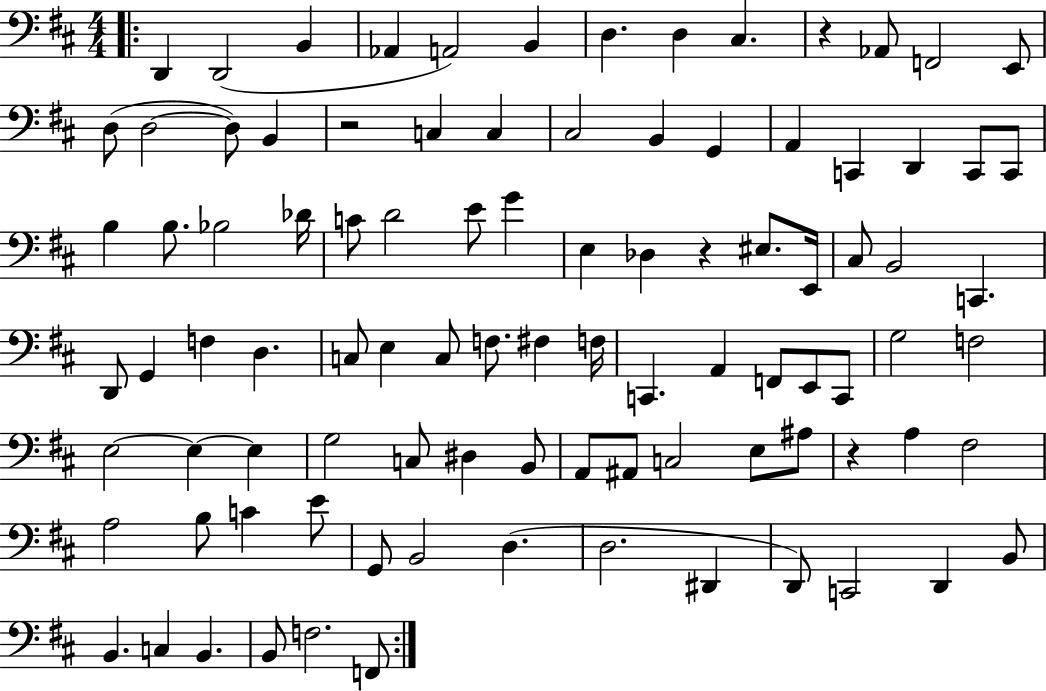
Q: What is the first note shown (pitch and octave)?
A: D2